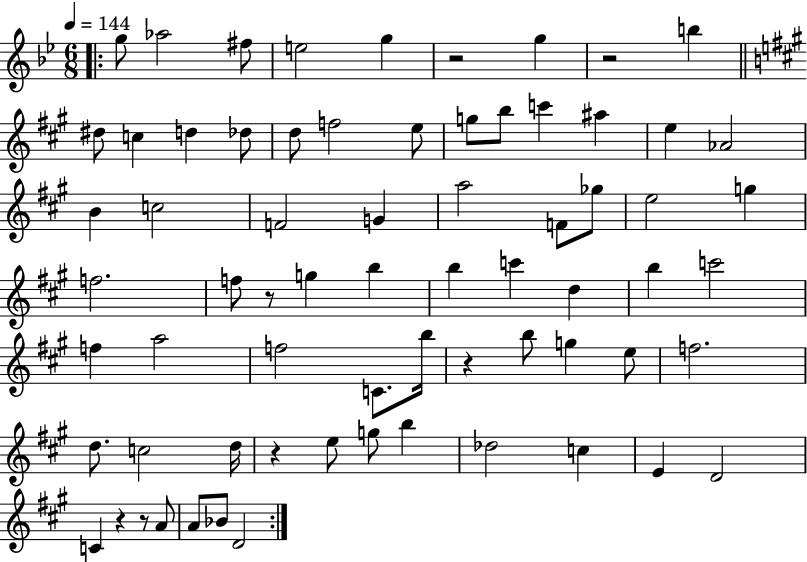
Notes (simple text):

G5/e Ab5/h F#5/e E5/h G5/q R/h G5/q R/h B5/q D#5/e C5/q D5/q Db5/e D5/e F5/h E5/e G5/e B5/e C6/q A#5/q E5/q Ab4/h B4/q C5/h F4/h G4/q A5/h F4/e Gb5/e E5/h G5/q F5/h. F5/e R/e G5/q B5/q B5/q C6/q D5/q B5/q C6/h F5/q A5/h F5/h C4/e. B5/s R/q B5/e G5/q E5/e F5/h. D5/e. C5/h D5/s R/q E5/e G5/e B5/q Db5/h C5/q E4/q D4/h C4/q R/q R/e A4/e A4/e Bb4/e D4/h